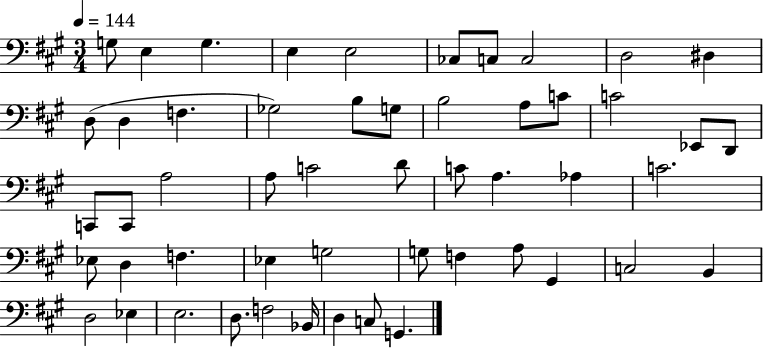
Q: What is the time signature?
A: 3/4